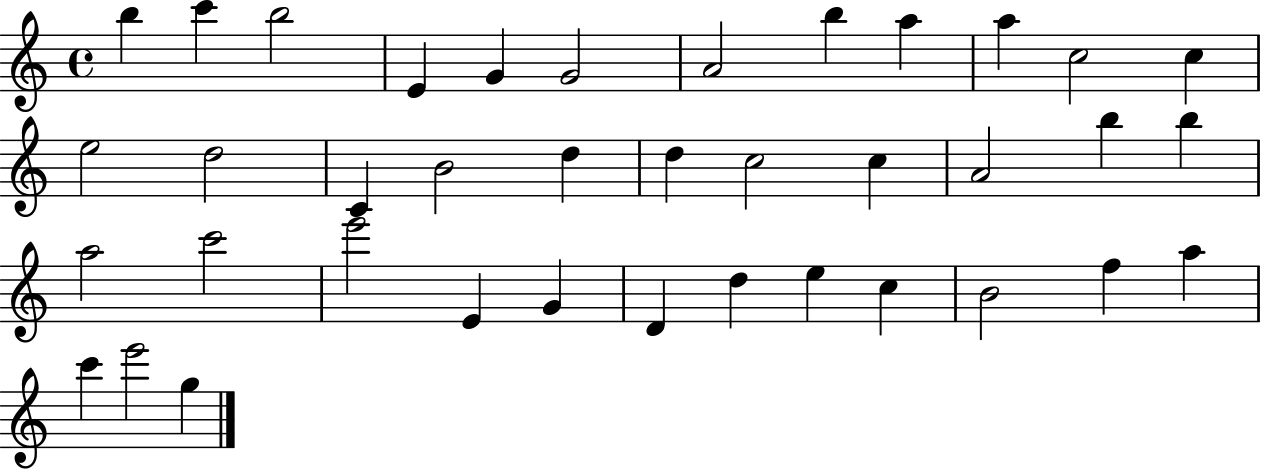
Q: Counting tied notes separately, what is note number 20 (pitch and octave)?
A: C5